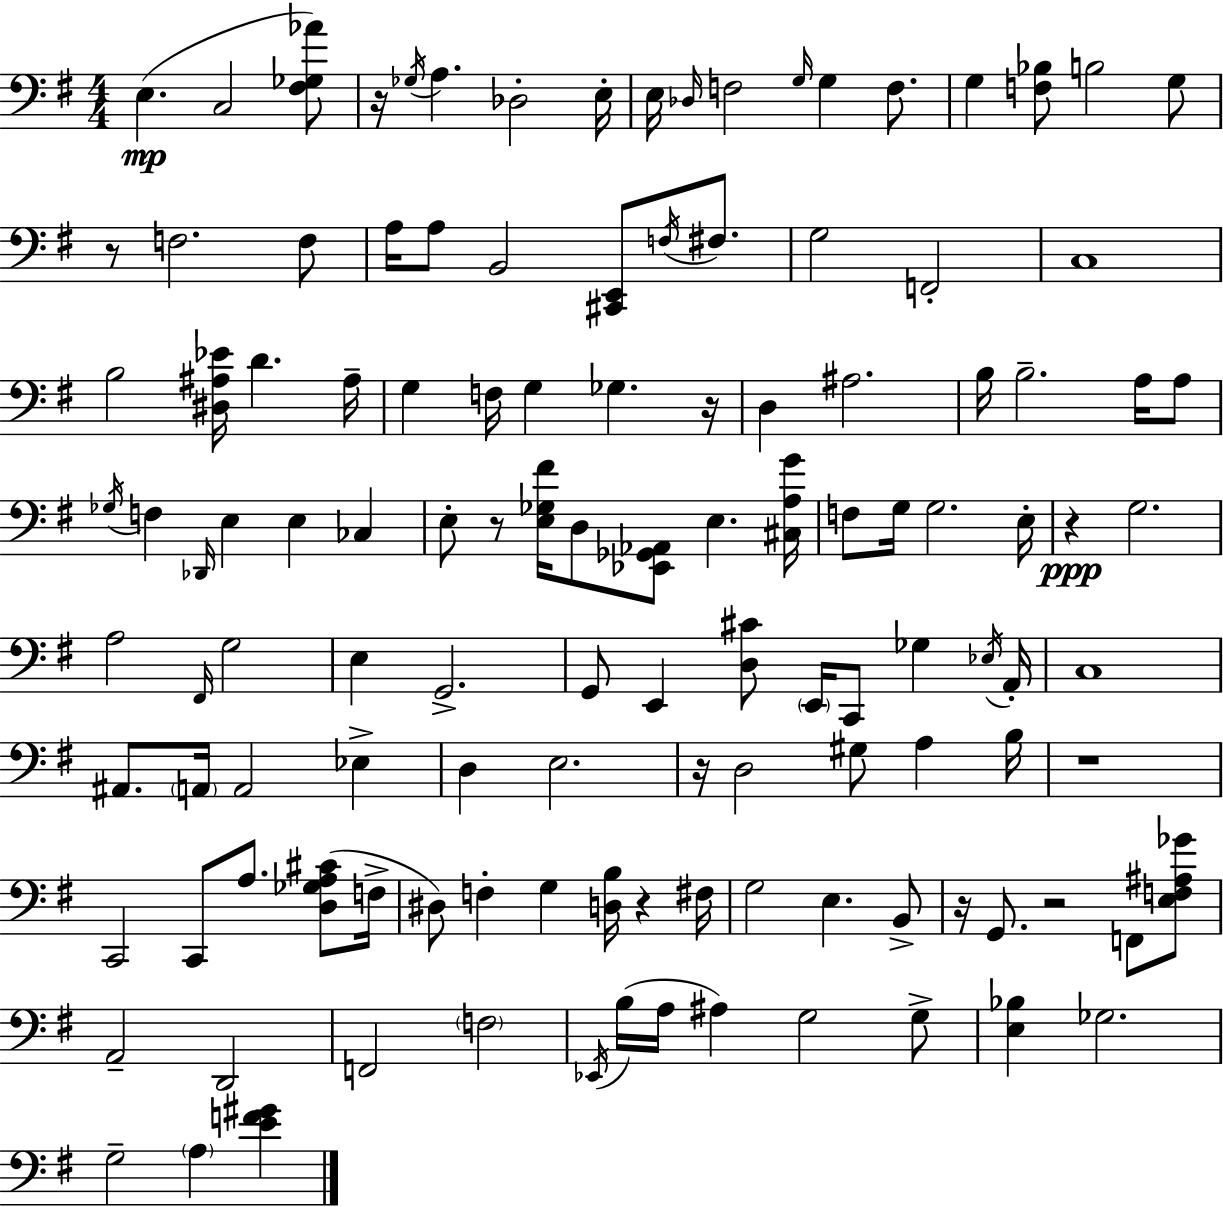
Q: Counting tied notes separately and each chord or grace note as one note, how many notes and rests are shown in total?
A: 124